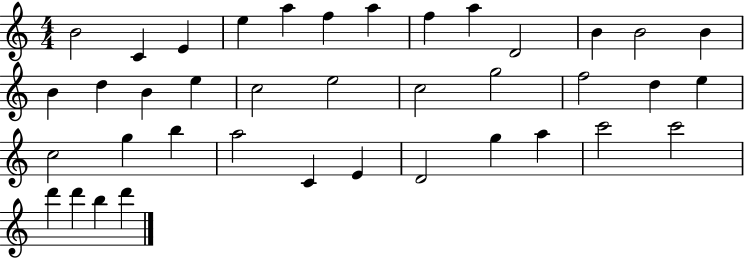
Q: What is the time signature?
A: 4/4